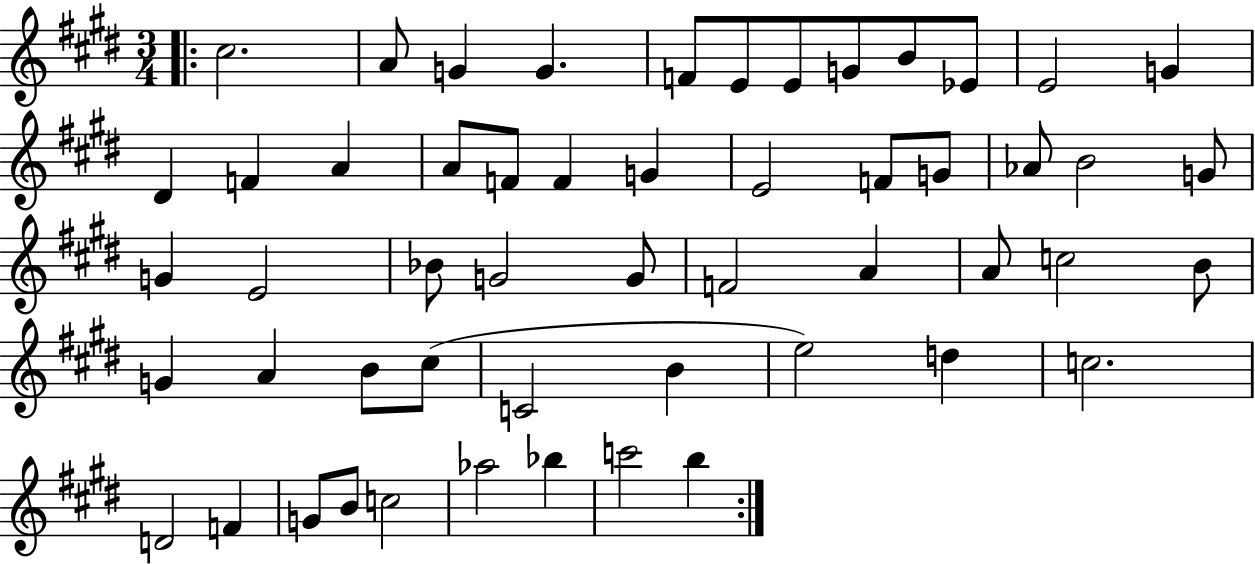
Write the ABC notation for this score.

X:1
T:
M:3/4
L:1/8
K:E
|: c6 | A =G2 =G3 | =F E E =G B _E | E4 =G2 |
D2 =F2 A2 | A =F =F2 =G2 | E4 =F =G | _A B4 =G |
=G2 E4 | _B =G4 =G | =F4 A2 | A =c4 B |
=G2 A2 B (c | =C4 B2 | e4) =d2 | =c6 |
=D4 =F2 | =G B =c4 | _a4 _b2 | =c'4 b2 :|